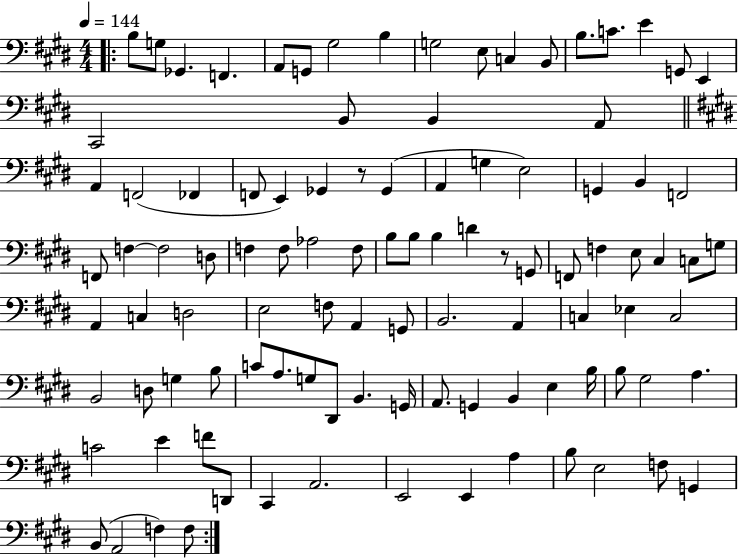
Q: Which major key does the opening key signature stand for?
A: E major